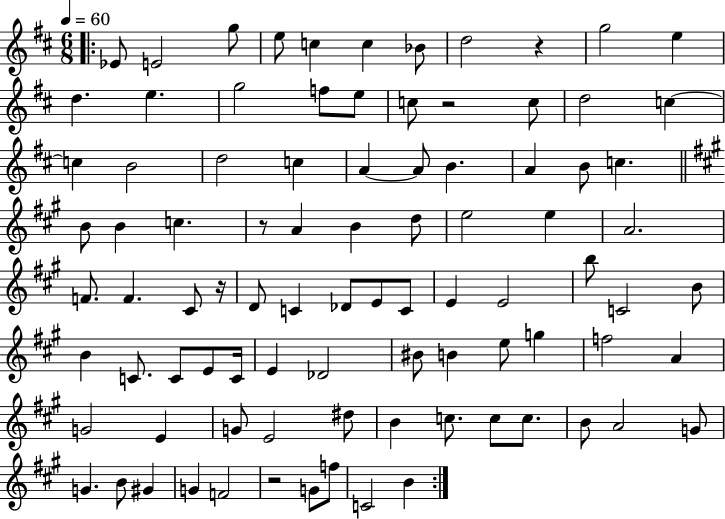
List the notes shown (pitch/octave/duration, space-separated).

Eb4/e E4/h G5/e E5/e C5/q C5/q Bb4/e D5/h R/q G5/h E5/q D5/q. E5/q. G5/h F5/e E5/e C5/e R/h C5/e D5/h C5/q C5/q B4/h D5/h C5/q A4/q A4/e B4/q. A4/q B4/e C5/q. B4/e B4/q C5/q. R/e A4/q B4/q D5/e E5/h E5/q A4/h. F4/e. F4/q. C#4/e R/s D4/e C4/q Db4/e E4/e C4/e E4/q E4/h B5/e C4/h B4/e B4/q C4/e. C4/e E4/e C4/s E4/q Db4/h B#4/e B4/q E5/e G5/q F5/h A4/q G4/h E4/q G4/e E4/h D#5/e B4/q C5/e. C5/e C5/e. B4/e A4/h G4/e G4/q. B4/e G#4/q G4/q F4/h R/h G4/e F5/e C4/h B4/q